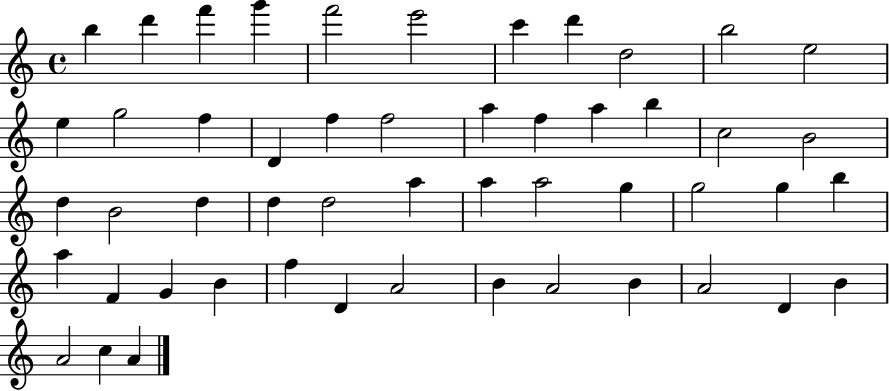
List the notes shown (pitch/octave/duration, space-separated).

B5/q D6/q F6/q G6/q F6/h E6/h C6/q D6/q D5/h B5/h E5/h E5/q G5/h F5/q D4/q F5/q F5/h A5/q F5/q A5/q B5/q C5/h B4/h D5/q B4/h D5/q D5/q D5/h A5/q A5/q A5/h G5/q G5/h G5/q B5/q A5/q F4/q G4/q B4/q F5/q D4/q A4/h B4/q A4/h B4/q A4/h D4/q B4/q A4/h C5/q A4/q